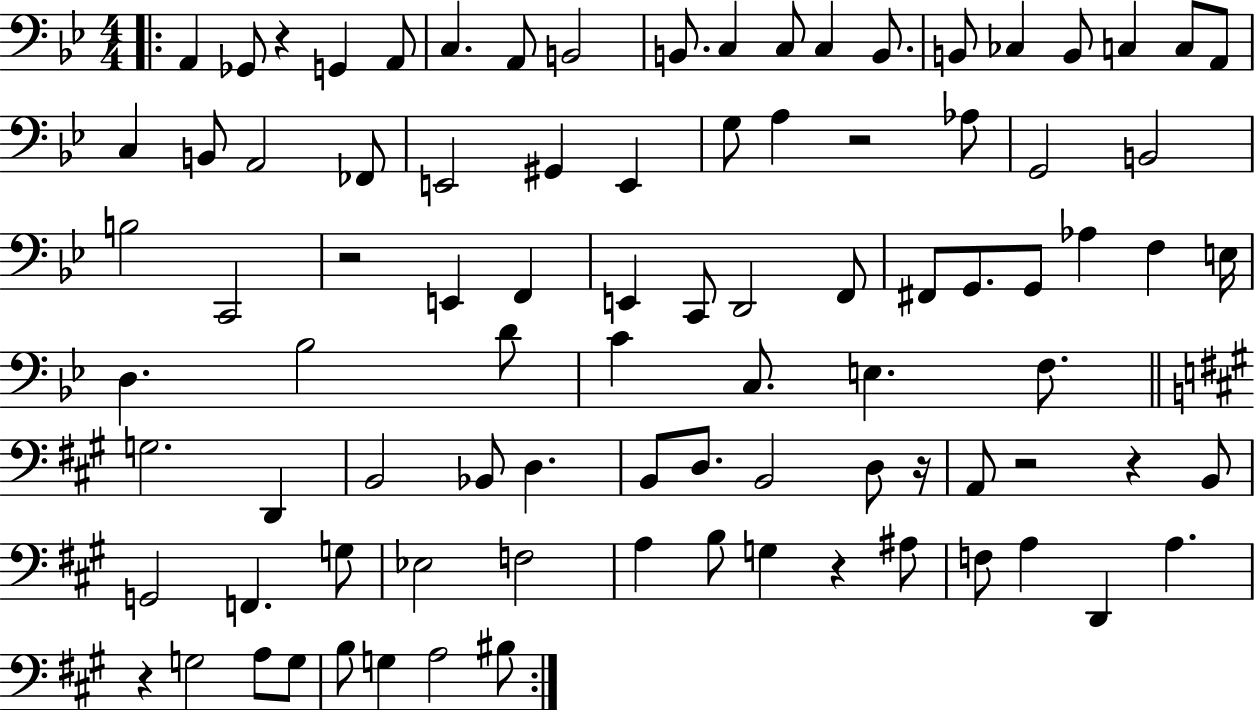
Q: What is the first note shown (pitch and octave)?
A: A2